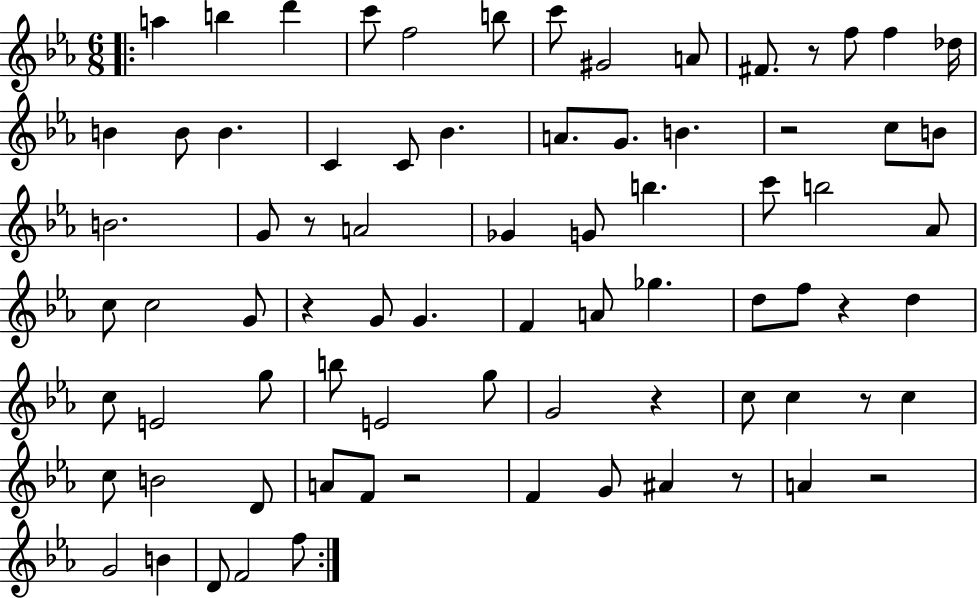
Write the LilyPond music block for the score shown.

{
  \clef treble
  \numericTimeSignature
  \time 6/8
  \key ees \major
  \repeat volta 2 { \bar ".|:" a''4 b''4 d'''4 | c'''8 f''2 b''8 | c'''8 gis'2 a'8 | fis'8. r8 f''8 f''4 des''16 | \break b'4 b'8 b'4. | c'4 c'8 bes'4. | a'8. g'8. b'4. | r2 c''8 b'8 | \break b'2. | g'8 r8 a'2 | ges'4 g'8 b''4. | c'''8 b''2 aes'8 | \break c''8 c''2 g'8 | r4 g'8 g'4. | f'4 a'8 ges''4. | d''8 f''8 r4 d''4 | \break c''8 e'2 g''8 | b''8 e'2 g''8 | g'2 r4 | c''8 c''4 r8 c''4 | \break c''8 b'2 d'8 | a'8 f'8 r2 | f'4 g'8 ais'4 r8 | a'4 r2 | \break g'2 b'4 | d'8 f'2 f''8 | }
}